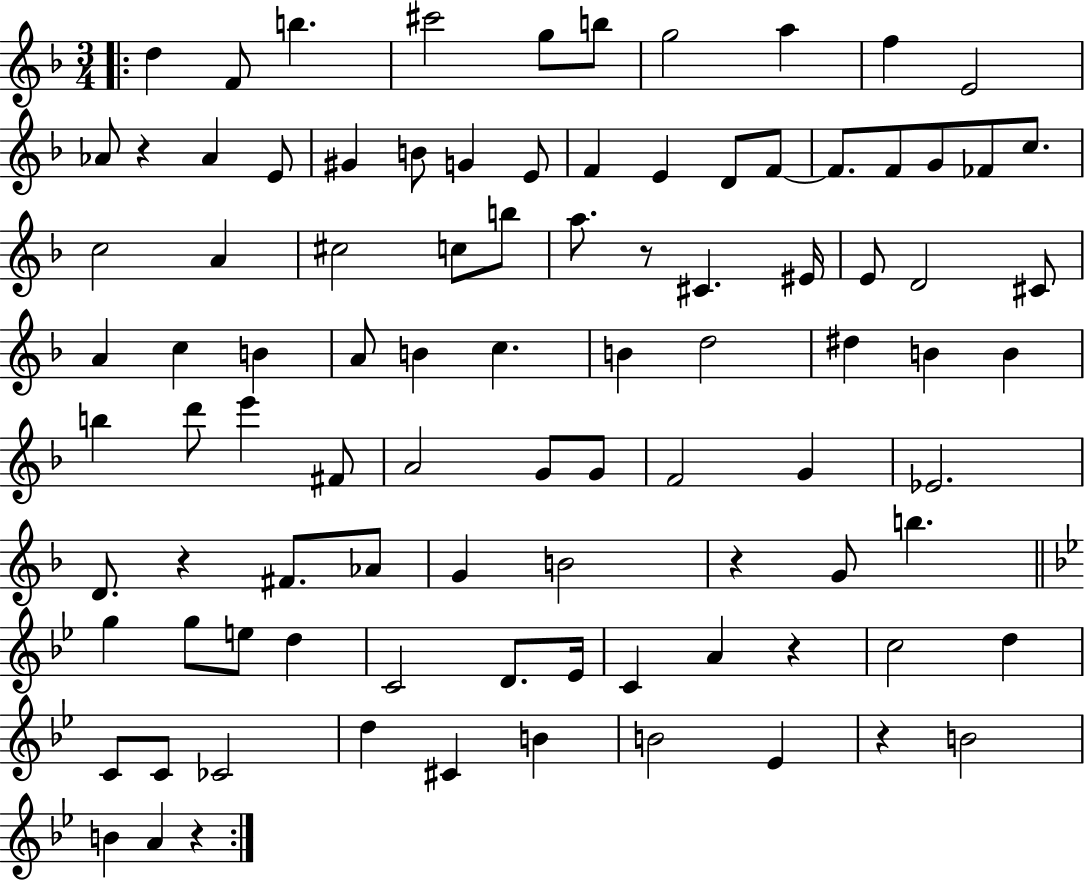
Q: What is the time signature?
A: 3/4